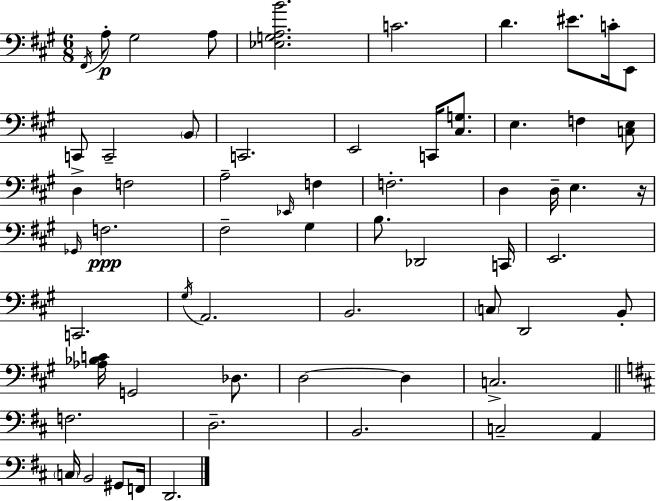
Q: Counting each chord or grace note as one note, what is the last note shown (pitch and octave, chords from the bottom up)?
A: D2